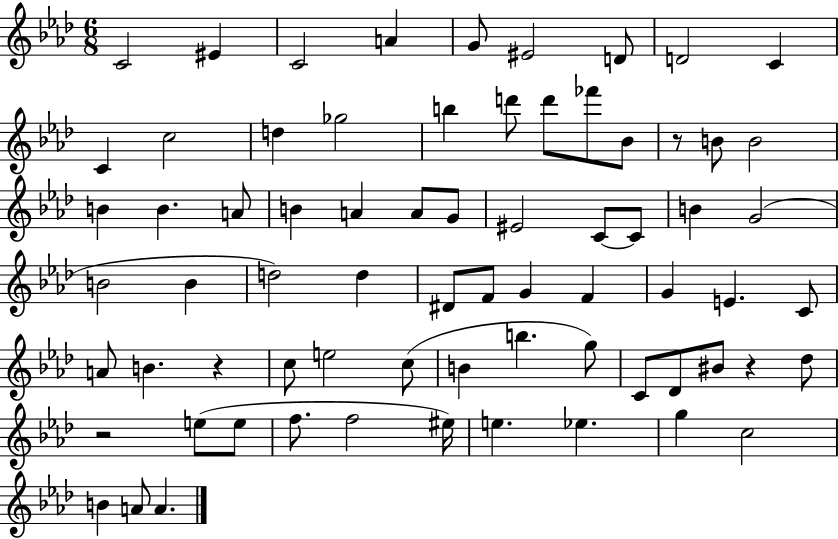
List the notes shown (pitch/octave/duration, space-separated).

C4/h E#4/q C4/h A4/q G4/e E#4/h D4/e D4/h C4/q C4/q C5/h D5/q Gb5/h B5/q D6/e D6/e Fb6/e Bb4/e R/e B4/e B4/h B4/q B4/q. A4/e B4/q A4/q A4/e G4/e E#4/h C4/e C4/e B4/q G4/h B4/h B4/q D5/h D5/q D#4/e F4/e G4/q F4/q G4/q E4/q. C4/e A4/e B4/q. R/q C5/e E5/h C5/e B4/q B5/q. G5/e C4/e Db4/e B#4/e R/q Db5/e R/h E5/e E5/e F5/e. F5/h E#5/s E5/q. Eb5/q. G5/q C5/h B4/q A4/e A4/q.